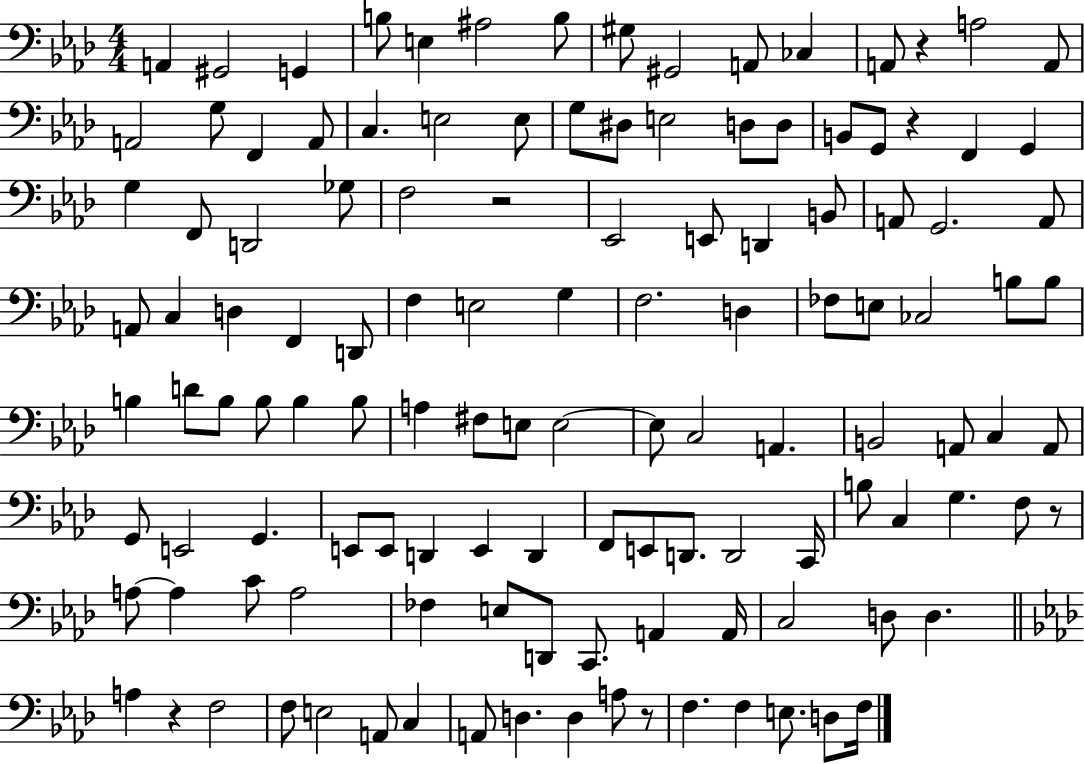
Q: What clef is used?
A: bass